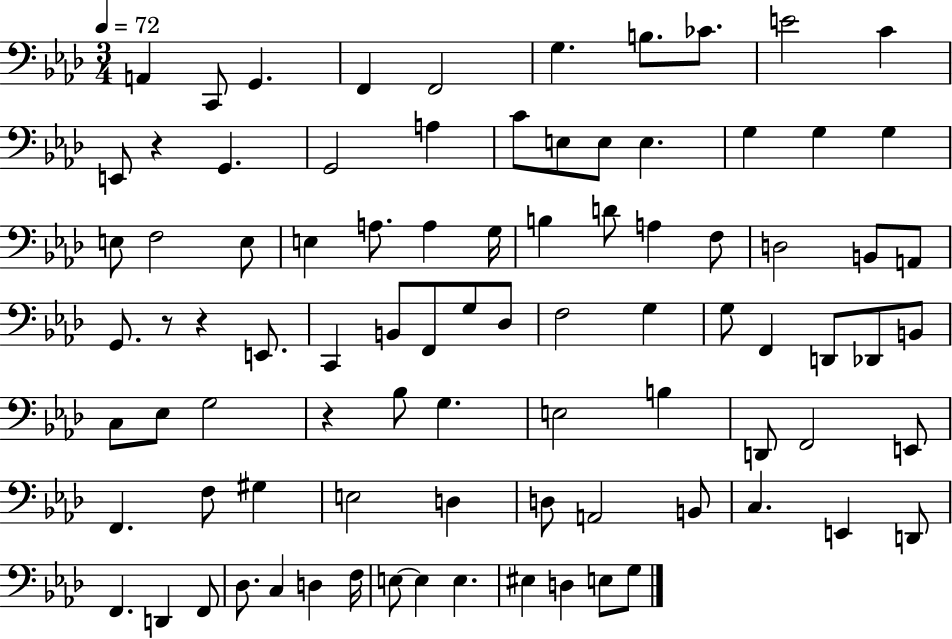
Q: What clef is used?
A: bass